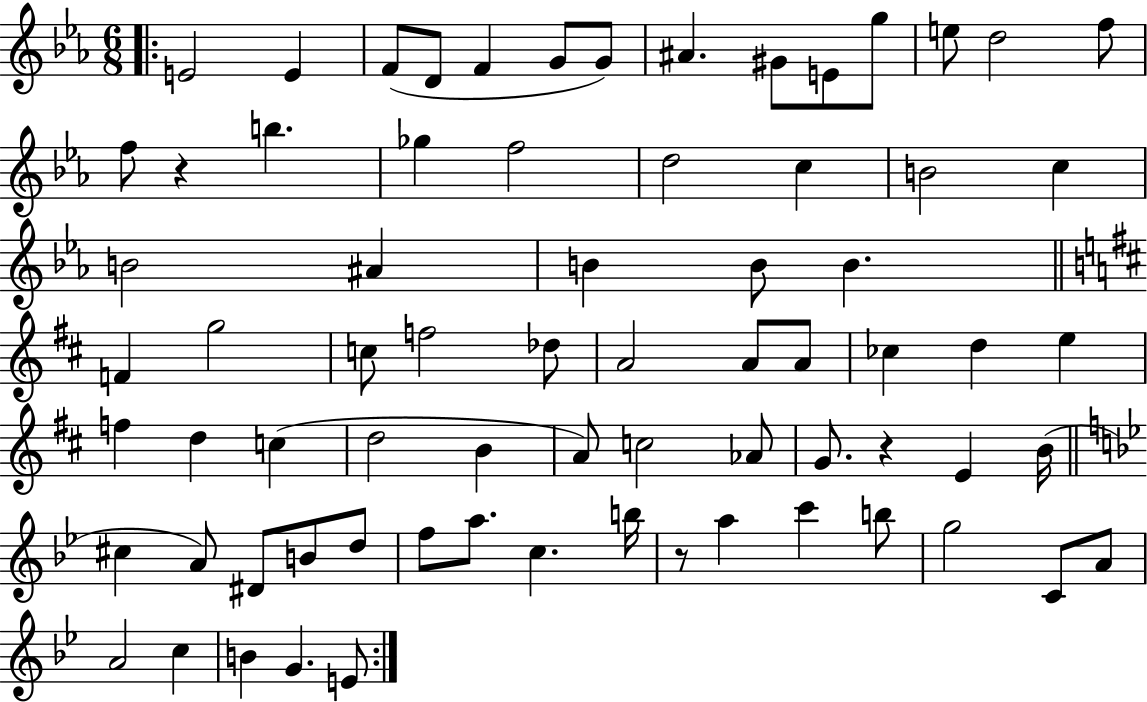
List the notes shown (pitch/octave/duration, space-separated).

E4/h E4/q F4/e D4/e F4/q G4/e G4/e A#4/q. G#4/e E4/e G5/e E5/e D5/h F5/e F5/e R/q B5/q. Gb5/q F5/h D5/h C5/q B4/h C5/q B4/h A#4/q B4/q B4/e B4/q. F4/q G5/h C5/e F5/h Db5/e A4/h A4/e A4/e Cb5/q D5/q E5/q F5/q D5/q C5/q D5/h B4/q A4/e C5/h Ab4/e G4/e. R/q E4/q B4/s C#5/q A4/e D#4/e B4/e D5/e F5/e A5/e. C5/q. B5/s R/e A5/q C6/q B5/e G5/h C4/e A4/e A4/h C5/q B4/q G4/q. E4/e